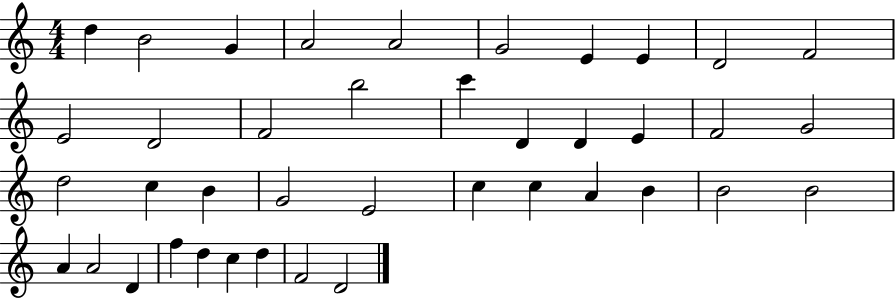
X:1
T:
M:4/4
L:1/8
K:C
d2 B4 G2 | A4 A4 | G4 E2 E2 | D4 F4 |
E4 D4 | F4 b4 | c'2 D2 D2 E2 | F4 G4 |
d4 c2 B2 | G4 E4 | c2 c2 A2 B2 | B4 B4 |
A2 A4 D2 | f2 d2 c2 d2 | F4 D4 |]